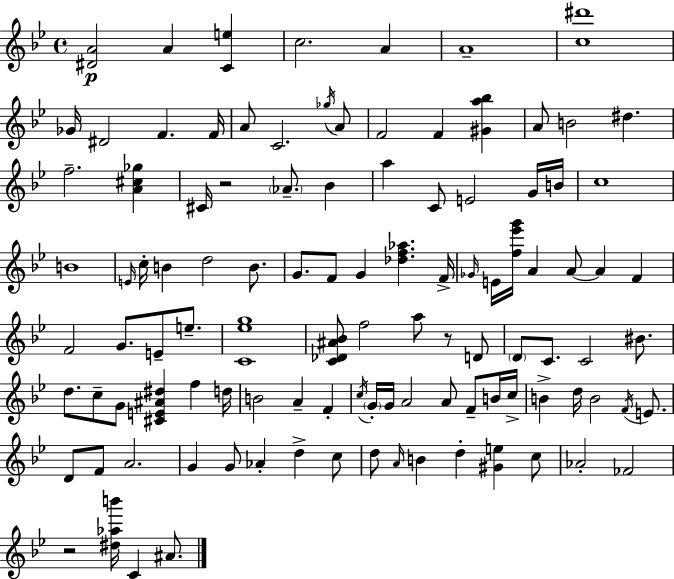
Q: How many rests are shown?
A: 3